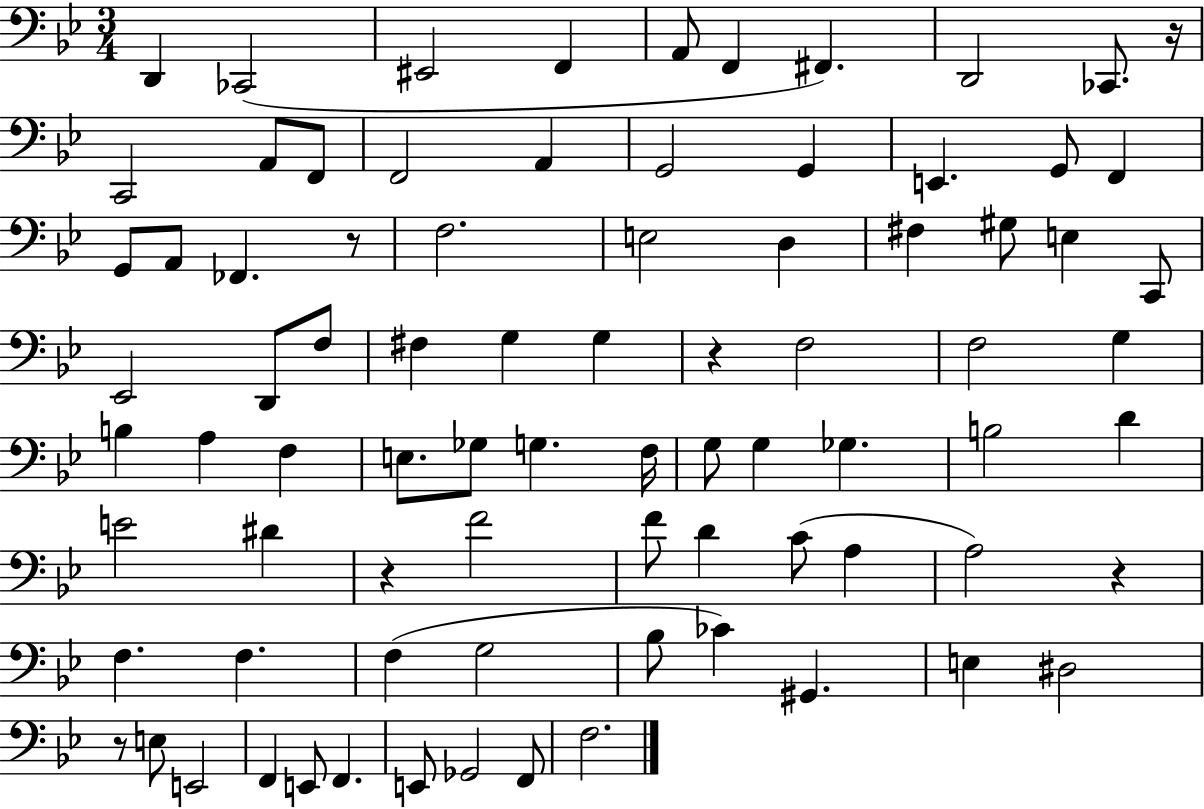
X:1
T:
M:3/4
L:1/8
K:Bb clef=bass
D,,2 (_C,,4 | ^E,,4 F,,2 | A,, F,,2 ^F,,3) | D,,4 _C,,3/2 z/2 |
C,,4 A,, F,, | F,,4 A,,2 | G,,4 G,,2 | =E,,3 G,, F,,2 |
G,, A,, _F,,3 z | F,6 | =E,4 D,2 | ^F,2 ^G, =E,2 C,, |
E,,4 D,, F, | ^F,2 G,2 G,2 | z2 F,4 | F,4 G,2 |
=B,2 A,2 F,2 | =E,3/2 _G, =G,3 F,/2 | G, G,2 _G,3 | =B,4 D2 |
=E4 ^D2 | z2 F4 | F D2 (C A,2 | A,4) z2 |
F,3 F,3 | (F,2 G,4 | B, _C2) ^G,,3 | =E,2 ^D,4 |
z =E, =E,,4 | F,,2 =E,, F,,3 | =E,, _G,,4 F,, | F,6 |]